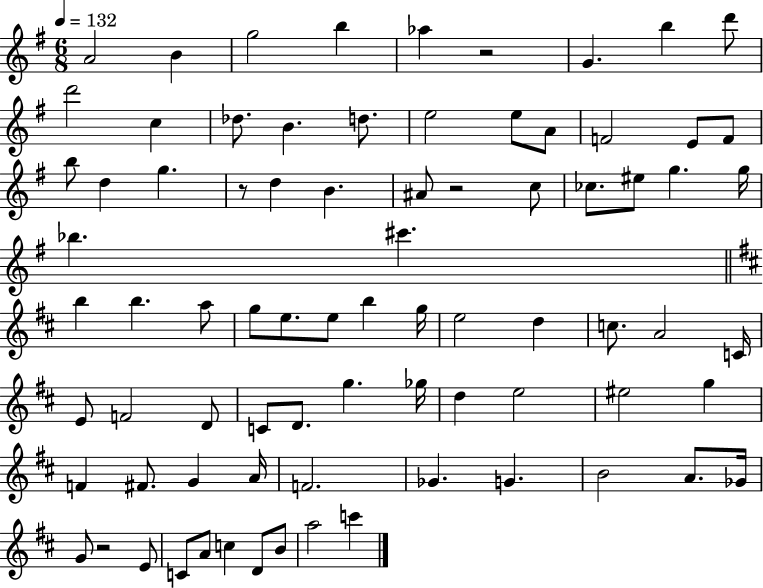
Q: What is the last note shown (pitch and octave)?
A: C6